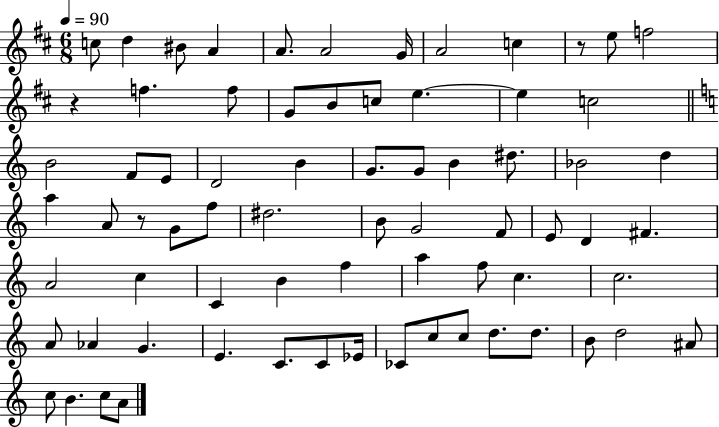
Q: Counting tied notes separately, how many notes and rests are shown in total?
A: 72